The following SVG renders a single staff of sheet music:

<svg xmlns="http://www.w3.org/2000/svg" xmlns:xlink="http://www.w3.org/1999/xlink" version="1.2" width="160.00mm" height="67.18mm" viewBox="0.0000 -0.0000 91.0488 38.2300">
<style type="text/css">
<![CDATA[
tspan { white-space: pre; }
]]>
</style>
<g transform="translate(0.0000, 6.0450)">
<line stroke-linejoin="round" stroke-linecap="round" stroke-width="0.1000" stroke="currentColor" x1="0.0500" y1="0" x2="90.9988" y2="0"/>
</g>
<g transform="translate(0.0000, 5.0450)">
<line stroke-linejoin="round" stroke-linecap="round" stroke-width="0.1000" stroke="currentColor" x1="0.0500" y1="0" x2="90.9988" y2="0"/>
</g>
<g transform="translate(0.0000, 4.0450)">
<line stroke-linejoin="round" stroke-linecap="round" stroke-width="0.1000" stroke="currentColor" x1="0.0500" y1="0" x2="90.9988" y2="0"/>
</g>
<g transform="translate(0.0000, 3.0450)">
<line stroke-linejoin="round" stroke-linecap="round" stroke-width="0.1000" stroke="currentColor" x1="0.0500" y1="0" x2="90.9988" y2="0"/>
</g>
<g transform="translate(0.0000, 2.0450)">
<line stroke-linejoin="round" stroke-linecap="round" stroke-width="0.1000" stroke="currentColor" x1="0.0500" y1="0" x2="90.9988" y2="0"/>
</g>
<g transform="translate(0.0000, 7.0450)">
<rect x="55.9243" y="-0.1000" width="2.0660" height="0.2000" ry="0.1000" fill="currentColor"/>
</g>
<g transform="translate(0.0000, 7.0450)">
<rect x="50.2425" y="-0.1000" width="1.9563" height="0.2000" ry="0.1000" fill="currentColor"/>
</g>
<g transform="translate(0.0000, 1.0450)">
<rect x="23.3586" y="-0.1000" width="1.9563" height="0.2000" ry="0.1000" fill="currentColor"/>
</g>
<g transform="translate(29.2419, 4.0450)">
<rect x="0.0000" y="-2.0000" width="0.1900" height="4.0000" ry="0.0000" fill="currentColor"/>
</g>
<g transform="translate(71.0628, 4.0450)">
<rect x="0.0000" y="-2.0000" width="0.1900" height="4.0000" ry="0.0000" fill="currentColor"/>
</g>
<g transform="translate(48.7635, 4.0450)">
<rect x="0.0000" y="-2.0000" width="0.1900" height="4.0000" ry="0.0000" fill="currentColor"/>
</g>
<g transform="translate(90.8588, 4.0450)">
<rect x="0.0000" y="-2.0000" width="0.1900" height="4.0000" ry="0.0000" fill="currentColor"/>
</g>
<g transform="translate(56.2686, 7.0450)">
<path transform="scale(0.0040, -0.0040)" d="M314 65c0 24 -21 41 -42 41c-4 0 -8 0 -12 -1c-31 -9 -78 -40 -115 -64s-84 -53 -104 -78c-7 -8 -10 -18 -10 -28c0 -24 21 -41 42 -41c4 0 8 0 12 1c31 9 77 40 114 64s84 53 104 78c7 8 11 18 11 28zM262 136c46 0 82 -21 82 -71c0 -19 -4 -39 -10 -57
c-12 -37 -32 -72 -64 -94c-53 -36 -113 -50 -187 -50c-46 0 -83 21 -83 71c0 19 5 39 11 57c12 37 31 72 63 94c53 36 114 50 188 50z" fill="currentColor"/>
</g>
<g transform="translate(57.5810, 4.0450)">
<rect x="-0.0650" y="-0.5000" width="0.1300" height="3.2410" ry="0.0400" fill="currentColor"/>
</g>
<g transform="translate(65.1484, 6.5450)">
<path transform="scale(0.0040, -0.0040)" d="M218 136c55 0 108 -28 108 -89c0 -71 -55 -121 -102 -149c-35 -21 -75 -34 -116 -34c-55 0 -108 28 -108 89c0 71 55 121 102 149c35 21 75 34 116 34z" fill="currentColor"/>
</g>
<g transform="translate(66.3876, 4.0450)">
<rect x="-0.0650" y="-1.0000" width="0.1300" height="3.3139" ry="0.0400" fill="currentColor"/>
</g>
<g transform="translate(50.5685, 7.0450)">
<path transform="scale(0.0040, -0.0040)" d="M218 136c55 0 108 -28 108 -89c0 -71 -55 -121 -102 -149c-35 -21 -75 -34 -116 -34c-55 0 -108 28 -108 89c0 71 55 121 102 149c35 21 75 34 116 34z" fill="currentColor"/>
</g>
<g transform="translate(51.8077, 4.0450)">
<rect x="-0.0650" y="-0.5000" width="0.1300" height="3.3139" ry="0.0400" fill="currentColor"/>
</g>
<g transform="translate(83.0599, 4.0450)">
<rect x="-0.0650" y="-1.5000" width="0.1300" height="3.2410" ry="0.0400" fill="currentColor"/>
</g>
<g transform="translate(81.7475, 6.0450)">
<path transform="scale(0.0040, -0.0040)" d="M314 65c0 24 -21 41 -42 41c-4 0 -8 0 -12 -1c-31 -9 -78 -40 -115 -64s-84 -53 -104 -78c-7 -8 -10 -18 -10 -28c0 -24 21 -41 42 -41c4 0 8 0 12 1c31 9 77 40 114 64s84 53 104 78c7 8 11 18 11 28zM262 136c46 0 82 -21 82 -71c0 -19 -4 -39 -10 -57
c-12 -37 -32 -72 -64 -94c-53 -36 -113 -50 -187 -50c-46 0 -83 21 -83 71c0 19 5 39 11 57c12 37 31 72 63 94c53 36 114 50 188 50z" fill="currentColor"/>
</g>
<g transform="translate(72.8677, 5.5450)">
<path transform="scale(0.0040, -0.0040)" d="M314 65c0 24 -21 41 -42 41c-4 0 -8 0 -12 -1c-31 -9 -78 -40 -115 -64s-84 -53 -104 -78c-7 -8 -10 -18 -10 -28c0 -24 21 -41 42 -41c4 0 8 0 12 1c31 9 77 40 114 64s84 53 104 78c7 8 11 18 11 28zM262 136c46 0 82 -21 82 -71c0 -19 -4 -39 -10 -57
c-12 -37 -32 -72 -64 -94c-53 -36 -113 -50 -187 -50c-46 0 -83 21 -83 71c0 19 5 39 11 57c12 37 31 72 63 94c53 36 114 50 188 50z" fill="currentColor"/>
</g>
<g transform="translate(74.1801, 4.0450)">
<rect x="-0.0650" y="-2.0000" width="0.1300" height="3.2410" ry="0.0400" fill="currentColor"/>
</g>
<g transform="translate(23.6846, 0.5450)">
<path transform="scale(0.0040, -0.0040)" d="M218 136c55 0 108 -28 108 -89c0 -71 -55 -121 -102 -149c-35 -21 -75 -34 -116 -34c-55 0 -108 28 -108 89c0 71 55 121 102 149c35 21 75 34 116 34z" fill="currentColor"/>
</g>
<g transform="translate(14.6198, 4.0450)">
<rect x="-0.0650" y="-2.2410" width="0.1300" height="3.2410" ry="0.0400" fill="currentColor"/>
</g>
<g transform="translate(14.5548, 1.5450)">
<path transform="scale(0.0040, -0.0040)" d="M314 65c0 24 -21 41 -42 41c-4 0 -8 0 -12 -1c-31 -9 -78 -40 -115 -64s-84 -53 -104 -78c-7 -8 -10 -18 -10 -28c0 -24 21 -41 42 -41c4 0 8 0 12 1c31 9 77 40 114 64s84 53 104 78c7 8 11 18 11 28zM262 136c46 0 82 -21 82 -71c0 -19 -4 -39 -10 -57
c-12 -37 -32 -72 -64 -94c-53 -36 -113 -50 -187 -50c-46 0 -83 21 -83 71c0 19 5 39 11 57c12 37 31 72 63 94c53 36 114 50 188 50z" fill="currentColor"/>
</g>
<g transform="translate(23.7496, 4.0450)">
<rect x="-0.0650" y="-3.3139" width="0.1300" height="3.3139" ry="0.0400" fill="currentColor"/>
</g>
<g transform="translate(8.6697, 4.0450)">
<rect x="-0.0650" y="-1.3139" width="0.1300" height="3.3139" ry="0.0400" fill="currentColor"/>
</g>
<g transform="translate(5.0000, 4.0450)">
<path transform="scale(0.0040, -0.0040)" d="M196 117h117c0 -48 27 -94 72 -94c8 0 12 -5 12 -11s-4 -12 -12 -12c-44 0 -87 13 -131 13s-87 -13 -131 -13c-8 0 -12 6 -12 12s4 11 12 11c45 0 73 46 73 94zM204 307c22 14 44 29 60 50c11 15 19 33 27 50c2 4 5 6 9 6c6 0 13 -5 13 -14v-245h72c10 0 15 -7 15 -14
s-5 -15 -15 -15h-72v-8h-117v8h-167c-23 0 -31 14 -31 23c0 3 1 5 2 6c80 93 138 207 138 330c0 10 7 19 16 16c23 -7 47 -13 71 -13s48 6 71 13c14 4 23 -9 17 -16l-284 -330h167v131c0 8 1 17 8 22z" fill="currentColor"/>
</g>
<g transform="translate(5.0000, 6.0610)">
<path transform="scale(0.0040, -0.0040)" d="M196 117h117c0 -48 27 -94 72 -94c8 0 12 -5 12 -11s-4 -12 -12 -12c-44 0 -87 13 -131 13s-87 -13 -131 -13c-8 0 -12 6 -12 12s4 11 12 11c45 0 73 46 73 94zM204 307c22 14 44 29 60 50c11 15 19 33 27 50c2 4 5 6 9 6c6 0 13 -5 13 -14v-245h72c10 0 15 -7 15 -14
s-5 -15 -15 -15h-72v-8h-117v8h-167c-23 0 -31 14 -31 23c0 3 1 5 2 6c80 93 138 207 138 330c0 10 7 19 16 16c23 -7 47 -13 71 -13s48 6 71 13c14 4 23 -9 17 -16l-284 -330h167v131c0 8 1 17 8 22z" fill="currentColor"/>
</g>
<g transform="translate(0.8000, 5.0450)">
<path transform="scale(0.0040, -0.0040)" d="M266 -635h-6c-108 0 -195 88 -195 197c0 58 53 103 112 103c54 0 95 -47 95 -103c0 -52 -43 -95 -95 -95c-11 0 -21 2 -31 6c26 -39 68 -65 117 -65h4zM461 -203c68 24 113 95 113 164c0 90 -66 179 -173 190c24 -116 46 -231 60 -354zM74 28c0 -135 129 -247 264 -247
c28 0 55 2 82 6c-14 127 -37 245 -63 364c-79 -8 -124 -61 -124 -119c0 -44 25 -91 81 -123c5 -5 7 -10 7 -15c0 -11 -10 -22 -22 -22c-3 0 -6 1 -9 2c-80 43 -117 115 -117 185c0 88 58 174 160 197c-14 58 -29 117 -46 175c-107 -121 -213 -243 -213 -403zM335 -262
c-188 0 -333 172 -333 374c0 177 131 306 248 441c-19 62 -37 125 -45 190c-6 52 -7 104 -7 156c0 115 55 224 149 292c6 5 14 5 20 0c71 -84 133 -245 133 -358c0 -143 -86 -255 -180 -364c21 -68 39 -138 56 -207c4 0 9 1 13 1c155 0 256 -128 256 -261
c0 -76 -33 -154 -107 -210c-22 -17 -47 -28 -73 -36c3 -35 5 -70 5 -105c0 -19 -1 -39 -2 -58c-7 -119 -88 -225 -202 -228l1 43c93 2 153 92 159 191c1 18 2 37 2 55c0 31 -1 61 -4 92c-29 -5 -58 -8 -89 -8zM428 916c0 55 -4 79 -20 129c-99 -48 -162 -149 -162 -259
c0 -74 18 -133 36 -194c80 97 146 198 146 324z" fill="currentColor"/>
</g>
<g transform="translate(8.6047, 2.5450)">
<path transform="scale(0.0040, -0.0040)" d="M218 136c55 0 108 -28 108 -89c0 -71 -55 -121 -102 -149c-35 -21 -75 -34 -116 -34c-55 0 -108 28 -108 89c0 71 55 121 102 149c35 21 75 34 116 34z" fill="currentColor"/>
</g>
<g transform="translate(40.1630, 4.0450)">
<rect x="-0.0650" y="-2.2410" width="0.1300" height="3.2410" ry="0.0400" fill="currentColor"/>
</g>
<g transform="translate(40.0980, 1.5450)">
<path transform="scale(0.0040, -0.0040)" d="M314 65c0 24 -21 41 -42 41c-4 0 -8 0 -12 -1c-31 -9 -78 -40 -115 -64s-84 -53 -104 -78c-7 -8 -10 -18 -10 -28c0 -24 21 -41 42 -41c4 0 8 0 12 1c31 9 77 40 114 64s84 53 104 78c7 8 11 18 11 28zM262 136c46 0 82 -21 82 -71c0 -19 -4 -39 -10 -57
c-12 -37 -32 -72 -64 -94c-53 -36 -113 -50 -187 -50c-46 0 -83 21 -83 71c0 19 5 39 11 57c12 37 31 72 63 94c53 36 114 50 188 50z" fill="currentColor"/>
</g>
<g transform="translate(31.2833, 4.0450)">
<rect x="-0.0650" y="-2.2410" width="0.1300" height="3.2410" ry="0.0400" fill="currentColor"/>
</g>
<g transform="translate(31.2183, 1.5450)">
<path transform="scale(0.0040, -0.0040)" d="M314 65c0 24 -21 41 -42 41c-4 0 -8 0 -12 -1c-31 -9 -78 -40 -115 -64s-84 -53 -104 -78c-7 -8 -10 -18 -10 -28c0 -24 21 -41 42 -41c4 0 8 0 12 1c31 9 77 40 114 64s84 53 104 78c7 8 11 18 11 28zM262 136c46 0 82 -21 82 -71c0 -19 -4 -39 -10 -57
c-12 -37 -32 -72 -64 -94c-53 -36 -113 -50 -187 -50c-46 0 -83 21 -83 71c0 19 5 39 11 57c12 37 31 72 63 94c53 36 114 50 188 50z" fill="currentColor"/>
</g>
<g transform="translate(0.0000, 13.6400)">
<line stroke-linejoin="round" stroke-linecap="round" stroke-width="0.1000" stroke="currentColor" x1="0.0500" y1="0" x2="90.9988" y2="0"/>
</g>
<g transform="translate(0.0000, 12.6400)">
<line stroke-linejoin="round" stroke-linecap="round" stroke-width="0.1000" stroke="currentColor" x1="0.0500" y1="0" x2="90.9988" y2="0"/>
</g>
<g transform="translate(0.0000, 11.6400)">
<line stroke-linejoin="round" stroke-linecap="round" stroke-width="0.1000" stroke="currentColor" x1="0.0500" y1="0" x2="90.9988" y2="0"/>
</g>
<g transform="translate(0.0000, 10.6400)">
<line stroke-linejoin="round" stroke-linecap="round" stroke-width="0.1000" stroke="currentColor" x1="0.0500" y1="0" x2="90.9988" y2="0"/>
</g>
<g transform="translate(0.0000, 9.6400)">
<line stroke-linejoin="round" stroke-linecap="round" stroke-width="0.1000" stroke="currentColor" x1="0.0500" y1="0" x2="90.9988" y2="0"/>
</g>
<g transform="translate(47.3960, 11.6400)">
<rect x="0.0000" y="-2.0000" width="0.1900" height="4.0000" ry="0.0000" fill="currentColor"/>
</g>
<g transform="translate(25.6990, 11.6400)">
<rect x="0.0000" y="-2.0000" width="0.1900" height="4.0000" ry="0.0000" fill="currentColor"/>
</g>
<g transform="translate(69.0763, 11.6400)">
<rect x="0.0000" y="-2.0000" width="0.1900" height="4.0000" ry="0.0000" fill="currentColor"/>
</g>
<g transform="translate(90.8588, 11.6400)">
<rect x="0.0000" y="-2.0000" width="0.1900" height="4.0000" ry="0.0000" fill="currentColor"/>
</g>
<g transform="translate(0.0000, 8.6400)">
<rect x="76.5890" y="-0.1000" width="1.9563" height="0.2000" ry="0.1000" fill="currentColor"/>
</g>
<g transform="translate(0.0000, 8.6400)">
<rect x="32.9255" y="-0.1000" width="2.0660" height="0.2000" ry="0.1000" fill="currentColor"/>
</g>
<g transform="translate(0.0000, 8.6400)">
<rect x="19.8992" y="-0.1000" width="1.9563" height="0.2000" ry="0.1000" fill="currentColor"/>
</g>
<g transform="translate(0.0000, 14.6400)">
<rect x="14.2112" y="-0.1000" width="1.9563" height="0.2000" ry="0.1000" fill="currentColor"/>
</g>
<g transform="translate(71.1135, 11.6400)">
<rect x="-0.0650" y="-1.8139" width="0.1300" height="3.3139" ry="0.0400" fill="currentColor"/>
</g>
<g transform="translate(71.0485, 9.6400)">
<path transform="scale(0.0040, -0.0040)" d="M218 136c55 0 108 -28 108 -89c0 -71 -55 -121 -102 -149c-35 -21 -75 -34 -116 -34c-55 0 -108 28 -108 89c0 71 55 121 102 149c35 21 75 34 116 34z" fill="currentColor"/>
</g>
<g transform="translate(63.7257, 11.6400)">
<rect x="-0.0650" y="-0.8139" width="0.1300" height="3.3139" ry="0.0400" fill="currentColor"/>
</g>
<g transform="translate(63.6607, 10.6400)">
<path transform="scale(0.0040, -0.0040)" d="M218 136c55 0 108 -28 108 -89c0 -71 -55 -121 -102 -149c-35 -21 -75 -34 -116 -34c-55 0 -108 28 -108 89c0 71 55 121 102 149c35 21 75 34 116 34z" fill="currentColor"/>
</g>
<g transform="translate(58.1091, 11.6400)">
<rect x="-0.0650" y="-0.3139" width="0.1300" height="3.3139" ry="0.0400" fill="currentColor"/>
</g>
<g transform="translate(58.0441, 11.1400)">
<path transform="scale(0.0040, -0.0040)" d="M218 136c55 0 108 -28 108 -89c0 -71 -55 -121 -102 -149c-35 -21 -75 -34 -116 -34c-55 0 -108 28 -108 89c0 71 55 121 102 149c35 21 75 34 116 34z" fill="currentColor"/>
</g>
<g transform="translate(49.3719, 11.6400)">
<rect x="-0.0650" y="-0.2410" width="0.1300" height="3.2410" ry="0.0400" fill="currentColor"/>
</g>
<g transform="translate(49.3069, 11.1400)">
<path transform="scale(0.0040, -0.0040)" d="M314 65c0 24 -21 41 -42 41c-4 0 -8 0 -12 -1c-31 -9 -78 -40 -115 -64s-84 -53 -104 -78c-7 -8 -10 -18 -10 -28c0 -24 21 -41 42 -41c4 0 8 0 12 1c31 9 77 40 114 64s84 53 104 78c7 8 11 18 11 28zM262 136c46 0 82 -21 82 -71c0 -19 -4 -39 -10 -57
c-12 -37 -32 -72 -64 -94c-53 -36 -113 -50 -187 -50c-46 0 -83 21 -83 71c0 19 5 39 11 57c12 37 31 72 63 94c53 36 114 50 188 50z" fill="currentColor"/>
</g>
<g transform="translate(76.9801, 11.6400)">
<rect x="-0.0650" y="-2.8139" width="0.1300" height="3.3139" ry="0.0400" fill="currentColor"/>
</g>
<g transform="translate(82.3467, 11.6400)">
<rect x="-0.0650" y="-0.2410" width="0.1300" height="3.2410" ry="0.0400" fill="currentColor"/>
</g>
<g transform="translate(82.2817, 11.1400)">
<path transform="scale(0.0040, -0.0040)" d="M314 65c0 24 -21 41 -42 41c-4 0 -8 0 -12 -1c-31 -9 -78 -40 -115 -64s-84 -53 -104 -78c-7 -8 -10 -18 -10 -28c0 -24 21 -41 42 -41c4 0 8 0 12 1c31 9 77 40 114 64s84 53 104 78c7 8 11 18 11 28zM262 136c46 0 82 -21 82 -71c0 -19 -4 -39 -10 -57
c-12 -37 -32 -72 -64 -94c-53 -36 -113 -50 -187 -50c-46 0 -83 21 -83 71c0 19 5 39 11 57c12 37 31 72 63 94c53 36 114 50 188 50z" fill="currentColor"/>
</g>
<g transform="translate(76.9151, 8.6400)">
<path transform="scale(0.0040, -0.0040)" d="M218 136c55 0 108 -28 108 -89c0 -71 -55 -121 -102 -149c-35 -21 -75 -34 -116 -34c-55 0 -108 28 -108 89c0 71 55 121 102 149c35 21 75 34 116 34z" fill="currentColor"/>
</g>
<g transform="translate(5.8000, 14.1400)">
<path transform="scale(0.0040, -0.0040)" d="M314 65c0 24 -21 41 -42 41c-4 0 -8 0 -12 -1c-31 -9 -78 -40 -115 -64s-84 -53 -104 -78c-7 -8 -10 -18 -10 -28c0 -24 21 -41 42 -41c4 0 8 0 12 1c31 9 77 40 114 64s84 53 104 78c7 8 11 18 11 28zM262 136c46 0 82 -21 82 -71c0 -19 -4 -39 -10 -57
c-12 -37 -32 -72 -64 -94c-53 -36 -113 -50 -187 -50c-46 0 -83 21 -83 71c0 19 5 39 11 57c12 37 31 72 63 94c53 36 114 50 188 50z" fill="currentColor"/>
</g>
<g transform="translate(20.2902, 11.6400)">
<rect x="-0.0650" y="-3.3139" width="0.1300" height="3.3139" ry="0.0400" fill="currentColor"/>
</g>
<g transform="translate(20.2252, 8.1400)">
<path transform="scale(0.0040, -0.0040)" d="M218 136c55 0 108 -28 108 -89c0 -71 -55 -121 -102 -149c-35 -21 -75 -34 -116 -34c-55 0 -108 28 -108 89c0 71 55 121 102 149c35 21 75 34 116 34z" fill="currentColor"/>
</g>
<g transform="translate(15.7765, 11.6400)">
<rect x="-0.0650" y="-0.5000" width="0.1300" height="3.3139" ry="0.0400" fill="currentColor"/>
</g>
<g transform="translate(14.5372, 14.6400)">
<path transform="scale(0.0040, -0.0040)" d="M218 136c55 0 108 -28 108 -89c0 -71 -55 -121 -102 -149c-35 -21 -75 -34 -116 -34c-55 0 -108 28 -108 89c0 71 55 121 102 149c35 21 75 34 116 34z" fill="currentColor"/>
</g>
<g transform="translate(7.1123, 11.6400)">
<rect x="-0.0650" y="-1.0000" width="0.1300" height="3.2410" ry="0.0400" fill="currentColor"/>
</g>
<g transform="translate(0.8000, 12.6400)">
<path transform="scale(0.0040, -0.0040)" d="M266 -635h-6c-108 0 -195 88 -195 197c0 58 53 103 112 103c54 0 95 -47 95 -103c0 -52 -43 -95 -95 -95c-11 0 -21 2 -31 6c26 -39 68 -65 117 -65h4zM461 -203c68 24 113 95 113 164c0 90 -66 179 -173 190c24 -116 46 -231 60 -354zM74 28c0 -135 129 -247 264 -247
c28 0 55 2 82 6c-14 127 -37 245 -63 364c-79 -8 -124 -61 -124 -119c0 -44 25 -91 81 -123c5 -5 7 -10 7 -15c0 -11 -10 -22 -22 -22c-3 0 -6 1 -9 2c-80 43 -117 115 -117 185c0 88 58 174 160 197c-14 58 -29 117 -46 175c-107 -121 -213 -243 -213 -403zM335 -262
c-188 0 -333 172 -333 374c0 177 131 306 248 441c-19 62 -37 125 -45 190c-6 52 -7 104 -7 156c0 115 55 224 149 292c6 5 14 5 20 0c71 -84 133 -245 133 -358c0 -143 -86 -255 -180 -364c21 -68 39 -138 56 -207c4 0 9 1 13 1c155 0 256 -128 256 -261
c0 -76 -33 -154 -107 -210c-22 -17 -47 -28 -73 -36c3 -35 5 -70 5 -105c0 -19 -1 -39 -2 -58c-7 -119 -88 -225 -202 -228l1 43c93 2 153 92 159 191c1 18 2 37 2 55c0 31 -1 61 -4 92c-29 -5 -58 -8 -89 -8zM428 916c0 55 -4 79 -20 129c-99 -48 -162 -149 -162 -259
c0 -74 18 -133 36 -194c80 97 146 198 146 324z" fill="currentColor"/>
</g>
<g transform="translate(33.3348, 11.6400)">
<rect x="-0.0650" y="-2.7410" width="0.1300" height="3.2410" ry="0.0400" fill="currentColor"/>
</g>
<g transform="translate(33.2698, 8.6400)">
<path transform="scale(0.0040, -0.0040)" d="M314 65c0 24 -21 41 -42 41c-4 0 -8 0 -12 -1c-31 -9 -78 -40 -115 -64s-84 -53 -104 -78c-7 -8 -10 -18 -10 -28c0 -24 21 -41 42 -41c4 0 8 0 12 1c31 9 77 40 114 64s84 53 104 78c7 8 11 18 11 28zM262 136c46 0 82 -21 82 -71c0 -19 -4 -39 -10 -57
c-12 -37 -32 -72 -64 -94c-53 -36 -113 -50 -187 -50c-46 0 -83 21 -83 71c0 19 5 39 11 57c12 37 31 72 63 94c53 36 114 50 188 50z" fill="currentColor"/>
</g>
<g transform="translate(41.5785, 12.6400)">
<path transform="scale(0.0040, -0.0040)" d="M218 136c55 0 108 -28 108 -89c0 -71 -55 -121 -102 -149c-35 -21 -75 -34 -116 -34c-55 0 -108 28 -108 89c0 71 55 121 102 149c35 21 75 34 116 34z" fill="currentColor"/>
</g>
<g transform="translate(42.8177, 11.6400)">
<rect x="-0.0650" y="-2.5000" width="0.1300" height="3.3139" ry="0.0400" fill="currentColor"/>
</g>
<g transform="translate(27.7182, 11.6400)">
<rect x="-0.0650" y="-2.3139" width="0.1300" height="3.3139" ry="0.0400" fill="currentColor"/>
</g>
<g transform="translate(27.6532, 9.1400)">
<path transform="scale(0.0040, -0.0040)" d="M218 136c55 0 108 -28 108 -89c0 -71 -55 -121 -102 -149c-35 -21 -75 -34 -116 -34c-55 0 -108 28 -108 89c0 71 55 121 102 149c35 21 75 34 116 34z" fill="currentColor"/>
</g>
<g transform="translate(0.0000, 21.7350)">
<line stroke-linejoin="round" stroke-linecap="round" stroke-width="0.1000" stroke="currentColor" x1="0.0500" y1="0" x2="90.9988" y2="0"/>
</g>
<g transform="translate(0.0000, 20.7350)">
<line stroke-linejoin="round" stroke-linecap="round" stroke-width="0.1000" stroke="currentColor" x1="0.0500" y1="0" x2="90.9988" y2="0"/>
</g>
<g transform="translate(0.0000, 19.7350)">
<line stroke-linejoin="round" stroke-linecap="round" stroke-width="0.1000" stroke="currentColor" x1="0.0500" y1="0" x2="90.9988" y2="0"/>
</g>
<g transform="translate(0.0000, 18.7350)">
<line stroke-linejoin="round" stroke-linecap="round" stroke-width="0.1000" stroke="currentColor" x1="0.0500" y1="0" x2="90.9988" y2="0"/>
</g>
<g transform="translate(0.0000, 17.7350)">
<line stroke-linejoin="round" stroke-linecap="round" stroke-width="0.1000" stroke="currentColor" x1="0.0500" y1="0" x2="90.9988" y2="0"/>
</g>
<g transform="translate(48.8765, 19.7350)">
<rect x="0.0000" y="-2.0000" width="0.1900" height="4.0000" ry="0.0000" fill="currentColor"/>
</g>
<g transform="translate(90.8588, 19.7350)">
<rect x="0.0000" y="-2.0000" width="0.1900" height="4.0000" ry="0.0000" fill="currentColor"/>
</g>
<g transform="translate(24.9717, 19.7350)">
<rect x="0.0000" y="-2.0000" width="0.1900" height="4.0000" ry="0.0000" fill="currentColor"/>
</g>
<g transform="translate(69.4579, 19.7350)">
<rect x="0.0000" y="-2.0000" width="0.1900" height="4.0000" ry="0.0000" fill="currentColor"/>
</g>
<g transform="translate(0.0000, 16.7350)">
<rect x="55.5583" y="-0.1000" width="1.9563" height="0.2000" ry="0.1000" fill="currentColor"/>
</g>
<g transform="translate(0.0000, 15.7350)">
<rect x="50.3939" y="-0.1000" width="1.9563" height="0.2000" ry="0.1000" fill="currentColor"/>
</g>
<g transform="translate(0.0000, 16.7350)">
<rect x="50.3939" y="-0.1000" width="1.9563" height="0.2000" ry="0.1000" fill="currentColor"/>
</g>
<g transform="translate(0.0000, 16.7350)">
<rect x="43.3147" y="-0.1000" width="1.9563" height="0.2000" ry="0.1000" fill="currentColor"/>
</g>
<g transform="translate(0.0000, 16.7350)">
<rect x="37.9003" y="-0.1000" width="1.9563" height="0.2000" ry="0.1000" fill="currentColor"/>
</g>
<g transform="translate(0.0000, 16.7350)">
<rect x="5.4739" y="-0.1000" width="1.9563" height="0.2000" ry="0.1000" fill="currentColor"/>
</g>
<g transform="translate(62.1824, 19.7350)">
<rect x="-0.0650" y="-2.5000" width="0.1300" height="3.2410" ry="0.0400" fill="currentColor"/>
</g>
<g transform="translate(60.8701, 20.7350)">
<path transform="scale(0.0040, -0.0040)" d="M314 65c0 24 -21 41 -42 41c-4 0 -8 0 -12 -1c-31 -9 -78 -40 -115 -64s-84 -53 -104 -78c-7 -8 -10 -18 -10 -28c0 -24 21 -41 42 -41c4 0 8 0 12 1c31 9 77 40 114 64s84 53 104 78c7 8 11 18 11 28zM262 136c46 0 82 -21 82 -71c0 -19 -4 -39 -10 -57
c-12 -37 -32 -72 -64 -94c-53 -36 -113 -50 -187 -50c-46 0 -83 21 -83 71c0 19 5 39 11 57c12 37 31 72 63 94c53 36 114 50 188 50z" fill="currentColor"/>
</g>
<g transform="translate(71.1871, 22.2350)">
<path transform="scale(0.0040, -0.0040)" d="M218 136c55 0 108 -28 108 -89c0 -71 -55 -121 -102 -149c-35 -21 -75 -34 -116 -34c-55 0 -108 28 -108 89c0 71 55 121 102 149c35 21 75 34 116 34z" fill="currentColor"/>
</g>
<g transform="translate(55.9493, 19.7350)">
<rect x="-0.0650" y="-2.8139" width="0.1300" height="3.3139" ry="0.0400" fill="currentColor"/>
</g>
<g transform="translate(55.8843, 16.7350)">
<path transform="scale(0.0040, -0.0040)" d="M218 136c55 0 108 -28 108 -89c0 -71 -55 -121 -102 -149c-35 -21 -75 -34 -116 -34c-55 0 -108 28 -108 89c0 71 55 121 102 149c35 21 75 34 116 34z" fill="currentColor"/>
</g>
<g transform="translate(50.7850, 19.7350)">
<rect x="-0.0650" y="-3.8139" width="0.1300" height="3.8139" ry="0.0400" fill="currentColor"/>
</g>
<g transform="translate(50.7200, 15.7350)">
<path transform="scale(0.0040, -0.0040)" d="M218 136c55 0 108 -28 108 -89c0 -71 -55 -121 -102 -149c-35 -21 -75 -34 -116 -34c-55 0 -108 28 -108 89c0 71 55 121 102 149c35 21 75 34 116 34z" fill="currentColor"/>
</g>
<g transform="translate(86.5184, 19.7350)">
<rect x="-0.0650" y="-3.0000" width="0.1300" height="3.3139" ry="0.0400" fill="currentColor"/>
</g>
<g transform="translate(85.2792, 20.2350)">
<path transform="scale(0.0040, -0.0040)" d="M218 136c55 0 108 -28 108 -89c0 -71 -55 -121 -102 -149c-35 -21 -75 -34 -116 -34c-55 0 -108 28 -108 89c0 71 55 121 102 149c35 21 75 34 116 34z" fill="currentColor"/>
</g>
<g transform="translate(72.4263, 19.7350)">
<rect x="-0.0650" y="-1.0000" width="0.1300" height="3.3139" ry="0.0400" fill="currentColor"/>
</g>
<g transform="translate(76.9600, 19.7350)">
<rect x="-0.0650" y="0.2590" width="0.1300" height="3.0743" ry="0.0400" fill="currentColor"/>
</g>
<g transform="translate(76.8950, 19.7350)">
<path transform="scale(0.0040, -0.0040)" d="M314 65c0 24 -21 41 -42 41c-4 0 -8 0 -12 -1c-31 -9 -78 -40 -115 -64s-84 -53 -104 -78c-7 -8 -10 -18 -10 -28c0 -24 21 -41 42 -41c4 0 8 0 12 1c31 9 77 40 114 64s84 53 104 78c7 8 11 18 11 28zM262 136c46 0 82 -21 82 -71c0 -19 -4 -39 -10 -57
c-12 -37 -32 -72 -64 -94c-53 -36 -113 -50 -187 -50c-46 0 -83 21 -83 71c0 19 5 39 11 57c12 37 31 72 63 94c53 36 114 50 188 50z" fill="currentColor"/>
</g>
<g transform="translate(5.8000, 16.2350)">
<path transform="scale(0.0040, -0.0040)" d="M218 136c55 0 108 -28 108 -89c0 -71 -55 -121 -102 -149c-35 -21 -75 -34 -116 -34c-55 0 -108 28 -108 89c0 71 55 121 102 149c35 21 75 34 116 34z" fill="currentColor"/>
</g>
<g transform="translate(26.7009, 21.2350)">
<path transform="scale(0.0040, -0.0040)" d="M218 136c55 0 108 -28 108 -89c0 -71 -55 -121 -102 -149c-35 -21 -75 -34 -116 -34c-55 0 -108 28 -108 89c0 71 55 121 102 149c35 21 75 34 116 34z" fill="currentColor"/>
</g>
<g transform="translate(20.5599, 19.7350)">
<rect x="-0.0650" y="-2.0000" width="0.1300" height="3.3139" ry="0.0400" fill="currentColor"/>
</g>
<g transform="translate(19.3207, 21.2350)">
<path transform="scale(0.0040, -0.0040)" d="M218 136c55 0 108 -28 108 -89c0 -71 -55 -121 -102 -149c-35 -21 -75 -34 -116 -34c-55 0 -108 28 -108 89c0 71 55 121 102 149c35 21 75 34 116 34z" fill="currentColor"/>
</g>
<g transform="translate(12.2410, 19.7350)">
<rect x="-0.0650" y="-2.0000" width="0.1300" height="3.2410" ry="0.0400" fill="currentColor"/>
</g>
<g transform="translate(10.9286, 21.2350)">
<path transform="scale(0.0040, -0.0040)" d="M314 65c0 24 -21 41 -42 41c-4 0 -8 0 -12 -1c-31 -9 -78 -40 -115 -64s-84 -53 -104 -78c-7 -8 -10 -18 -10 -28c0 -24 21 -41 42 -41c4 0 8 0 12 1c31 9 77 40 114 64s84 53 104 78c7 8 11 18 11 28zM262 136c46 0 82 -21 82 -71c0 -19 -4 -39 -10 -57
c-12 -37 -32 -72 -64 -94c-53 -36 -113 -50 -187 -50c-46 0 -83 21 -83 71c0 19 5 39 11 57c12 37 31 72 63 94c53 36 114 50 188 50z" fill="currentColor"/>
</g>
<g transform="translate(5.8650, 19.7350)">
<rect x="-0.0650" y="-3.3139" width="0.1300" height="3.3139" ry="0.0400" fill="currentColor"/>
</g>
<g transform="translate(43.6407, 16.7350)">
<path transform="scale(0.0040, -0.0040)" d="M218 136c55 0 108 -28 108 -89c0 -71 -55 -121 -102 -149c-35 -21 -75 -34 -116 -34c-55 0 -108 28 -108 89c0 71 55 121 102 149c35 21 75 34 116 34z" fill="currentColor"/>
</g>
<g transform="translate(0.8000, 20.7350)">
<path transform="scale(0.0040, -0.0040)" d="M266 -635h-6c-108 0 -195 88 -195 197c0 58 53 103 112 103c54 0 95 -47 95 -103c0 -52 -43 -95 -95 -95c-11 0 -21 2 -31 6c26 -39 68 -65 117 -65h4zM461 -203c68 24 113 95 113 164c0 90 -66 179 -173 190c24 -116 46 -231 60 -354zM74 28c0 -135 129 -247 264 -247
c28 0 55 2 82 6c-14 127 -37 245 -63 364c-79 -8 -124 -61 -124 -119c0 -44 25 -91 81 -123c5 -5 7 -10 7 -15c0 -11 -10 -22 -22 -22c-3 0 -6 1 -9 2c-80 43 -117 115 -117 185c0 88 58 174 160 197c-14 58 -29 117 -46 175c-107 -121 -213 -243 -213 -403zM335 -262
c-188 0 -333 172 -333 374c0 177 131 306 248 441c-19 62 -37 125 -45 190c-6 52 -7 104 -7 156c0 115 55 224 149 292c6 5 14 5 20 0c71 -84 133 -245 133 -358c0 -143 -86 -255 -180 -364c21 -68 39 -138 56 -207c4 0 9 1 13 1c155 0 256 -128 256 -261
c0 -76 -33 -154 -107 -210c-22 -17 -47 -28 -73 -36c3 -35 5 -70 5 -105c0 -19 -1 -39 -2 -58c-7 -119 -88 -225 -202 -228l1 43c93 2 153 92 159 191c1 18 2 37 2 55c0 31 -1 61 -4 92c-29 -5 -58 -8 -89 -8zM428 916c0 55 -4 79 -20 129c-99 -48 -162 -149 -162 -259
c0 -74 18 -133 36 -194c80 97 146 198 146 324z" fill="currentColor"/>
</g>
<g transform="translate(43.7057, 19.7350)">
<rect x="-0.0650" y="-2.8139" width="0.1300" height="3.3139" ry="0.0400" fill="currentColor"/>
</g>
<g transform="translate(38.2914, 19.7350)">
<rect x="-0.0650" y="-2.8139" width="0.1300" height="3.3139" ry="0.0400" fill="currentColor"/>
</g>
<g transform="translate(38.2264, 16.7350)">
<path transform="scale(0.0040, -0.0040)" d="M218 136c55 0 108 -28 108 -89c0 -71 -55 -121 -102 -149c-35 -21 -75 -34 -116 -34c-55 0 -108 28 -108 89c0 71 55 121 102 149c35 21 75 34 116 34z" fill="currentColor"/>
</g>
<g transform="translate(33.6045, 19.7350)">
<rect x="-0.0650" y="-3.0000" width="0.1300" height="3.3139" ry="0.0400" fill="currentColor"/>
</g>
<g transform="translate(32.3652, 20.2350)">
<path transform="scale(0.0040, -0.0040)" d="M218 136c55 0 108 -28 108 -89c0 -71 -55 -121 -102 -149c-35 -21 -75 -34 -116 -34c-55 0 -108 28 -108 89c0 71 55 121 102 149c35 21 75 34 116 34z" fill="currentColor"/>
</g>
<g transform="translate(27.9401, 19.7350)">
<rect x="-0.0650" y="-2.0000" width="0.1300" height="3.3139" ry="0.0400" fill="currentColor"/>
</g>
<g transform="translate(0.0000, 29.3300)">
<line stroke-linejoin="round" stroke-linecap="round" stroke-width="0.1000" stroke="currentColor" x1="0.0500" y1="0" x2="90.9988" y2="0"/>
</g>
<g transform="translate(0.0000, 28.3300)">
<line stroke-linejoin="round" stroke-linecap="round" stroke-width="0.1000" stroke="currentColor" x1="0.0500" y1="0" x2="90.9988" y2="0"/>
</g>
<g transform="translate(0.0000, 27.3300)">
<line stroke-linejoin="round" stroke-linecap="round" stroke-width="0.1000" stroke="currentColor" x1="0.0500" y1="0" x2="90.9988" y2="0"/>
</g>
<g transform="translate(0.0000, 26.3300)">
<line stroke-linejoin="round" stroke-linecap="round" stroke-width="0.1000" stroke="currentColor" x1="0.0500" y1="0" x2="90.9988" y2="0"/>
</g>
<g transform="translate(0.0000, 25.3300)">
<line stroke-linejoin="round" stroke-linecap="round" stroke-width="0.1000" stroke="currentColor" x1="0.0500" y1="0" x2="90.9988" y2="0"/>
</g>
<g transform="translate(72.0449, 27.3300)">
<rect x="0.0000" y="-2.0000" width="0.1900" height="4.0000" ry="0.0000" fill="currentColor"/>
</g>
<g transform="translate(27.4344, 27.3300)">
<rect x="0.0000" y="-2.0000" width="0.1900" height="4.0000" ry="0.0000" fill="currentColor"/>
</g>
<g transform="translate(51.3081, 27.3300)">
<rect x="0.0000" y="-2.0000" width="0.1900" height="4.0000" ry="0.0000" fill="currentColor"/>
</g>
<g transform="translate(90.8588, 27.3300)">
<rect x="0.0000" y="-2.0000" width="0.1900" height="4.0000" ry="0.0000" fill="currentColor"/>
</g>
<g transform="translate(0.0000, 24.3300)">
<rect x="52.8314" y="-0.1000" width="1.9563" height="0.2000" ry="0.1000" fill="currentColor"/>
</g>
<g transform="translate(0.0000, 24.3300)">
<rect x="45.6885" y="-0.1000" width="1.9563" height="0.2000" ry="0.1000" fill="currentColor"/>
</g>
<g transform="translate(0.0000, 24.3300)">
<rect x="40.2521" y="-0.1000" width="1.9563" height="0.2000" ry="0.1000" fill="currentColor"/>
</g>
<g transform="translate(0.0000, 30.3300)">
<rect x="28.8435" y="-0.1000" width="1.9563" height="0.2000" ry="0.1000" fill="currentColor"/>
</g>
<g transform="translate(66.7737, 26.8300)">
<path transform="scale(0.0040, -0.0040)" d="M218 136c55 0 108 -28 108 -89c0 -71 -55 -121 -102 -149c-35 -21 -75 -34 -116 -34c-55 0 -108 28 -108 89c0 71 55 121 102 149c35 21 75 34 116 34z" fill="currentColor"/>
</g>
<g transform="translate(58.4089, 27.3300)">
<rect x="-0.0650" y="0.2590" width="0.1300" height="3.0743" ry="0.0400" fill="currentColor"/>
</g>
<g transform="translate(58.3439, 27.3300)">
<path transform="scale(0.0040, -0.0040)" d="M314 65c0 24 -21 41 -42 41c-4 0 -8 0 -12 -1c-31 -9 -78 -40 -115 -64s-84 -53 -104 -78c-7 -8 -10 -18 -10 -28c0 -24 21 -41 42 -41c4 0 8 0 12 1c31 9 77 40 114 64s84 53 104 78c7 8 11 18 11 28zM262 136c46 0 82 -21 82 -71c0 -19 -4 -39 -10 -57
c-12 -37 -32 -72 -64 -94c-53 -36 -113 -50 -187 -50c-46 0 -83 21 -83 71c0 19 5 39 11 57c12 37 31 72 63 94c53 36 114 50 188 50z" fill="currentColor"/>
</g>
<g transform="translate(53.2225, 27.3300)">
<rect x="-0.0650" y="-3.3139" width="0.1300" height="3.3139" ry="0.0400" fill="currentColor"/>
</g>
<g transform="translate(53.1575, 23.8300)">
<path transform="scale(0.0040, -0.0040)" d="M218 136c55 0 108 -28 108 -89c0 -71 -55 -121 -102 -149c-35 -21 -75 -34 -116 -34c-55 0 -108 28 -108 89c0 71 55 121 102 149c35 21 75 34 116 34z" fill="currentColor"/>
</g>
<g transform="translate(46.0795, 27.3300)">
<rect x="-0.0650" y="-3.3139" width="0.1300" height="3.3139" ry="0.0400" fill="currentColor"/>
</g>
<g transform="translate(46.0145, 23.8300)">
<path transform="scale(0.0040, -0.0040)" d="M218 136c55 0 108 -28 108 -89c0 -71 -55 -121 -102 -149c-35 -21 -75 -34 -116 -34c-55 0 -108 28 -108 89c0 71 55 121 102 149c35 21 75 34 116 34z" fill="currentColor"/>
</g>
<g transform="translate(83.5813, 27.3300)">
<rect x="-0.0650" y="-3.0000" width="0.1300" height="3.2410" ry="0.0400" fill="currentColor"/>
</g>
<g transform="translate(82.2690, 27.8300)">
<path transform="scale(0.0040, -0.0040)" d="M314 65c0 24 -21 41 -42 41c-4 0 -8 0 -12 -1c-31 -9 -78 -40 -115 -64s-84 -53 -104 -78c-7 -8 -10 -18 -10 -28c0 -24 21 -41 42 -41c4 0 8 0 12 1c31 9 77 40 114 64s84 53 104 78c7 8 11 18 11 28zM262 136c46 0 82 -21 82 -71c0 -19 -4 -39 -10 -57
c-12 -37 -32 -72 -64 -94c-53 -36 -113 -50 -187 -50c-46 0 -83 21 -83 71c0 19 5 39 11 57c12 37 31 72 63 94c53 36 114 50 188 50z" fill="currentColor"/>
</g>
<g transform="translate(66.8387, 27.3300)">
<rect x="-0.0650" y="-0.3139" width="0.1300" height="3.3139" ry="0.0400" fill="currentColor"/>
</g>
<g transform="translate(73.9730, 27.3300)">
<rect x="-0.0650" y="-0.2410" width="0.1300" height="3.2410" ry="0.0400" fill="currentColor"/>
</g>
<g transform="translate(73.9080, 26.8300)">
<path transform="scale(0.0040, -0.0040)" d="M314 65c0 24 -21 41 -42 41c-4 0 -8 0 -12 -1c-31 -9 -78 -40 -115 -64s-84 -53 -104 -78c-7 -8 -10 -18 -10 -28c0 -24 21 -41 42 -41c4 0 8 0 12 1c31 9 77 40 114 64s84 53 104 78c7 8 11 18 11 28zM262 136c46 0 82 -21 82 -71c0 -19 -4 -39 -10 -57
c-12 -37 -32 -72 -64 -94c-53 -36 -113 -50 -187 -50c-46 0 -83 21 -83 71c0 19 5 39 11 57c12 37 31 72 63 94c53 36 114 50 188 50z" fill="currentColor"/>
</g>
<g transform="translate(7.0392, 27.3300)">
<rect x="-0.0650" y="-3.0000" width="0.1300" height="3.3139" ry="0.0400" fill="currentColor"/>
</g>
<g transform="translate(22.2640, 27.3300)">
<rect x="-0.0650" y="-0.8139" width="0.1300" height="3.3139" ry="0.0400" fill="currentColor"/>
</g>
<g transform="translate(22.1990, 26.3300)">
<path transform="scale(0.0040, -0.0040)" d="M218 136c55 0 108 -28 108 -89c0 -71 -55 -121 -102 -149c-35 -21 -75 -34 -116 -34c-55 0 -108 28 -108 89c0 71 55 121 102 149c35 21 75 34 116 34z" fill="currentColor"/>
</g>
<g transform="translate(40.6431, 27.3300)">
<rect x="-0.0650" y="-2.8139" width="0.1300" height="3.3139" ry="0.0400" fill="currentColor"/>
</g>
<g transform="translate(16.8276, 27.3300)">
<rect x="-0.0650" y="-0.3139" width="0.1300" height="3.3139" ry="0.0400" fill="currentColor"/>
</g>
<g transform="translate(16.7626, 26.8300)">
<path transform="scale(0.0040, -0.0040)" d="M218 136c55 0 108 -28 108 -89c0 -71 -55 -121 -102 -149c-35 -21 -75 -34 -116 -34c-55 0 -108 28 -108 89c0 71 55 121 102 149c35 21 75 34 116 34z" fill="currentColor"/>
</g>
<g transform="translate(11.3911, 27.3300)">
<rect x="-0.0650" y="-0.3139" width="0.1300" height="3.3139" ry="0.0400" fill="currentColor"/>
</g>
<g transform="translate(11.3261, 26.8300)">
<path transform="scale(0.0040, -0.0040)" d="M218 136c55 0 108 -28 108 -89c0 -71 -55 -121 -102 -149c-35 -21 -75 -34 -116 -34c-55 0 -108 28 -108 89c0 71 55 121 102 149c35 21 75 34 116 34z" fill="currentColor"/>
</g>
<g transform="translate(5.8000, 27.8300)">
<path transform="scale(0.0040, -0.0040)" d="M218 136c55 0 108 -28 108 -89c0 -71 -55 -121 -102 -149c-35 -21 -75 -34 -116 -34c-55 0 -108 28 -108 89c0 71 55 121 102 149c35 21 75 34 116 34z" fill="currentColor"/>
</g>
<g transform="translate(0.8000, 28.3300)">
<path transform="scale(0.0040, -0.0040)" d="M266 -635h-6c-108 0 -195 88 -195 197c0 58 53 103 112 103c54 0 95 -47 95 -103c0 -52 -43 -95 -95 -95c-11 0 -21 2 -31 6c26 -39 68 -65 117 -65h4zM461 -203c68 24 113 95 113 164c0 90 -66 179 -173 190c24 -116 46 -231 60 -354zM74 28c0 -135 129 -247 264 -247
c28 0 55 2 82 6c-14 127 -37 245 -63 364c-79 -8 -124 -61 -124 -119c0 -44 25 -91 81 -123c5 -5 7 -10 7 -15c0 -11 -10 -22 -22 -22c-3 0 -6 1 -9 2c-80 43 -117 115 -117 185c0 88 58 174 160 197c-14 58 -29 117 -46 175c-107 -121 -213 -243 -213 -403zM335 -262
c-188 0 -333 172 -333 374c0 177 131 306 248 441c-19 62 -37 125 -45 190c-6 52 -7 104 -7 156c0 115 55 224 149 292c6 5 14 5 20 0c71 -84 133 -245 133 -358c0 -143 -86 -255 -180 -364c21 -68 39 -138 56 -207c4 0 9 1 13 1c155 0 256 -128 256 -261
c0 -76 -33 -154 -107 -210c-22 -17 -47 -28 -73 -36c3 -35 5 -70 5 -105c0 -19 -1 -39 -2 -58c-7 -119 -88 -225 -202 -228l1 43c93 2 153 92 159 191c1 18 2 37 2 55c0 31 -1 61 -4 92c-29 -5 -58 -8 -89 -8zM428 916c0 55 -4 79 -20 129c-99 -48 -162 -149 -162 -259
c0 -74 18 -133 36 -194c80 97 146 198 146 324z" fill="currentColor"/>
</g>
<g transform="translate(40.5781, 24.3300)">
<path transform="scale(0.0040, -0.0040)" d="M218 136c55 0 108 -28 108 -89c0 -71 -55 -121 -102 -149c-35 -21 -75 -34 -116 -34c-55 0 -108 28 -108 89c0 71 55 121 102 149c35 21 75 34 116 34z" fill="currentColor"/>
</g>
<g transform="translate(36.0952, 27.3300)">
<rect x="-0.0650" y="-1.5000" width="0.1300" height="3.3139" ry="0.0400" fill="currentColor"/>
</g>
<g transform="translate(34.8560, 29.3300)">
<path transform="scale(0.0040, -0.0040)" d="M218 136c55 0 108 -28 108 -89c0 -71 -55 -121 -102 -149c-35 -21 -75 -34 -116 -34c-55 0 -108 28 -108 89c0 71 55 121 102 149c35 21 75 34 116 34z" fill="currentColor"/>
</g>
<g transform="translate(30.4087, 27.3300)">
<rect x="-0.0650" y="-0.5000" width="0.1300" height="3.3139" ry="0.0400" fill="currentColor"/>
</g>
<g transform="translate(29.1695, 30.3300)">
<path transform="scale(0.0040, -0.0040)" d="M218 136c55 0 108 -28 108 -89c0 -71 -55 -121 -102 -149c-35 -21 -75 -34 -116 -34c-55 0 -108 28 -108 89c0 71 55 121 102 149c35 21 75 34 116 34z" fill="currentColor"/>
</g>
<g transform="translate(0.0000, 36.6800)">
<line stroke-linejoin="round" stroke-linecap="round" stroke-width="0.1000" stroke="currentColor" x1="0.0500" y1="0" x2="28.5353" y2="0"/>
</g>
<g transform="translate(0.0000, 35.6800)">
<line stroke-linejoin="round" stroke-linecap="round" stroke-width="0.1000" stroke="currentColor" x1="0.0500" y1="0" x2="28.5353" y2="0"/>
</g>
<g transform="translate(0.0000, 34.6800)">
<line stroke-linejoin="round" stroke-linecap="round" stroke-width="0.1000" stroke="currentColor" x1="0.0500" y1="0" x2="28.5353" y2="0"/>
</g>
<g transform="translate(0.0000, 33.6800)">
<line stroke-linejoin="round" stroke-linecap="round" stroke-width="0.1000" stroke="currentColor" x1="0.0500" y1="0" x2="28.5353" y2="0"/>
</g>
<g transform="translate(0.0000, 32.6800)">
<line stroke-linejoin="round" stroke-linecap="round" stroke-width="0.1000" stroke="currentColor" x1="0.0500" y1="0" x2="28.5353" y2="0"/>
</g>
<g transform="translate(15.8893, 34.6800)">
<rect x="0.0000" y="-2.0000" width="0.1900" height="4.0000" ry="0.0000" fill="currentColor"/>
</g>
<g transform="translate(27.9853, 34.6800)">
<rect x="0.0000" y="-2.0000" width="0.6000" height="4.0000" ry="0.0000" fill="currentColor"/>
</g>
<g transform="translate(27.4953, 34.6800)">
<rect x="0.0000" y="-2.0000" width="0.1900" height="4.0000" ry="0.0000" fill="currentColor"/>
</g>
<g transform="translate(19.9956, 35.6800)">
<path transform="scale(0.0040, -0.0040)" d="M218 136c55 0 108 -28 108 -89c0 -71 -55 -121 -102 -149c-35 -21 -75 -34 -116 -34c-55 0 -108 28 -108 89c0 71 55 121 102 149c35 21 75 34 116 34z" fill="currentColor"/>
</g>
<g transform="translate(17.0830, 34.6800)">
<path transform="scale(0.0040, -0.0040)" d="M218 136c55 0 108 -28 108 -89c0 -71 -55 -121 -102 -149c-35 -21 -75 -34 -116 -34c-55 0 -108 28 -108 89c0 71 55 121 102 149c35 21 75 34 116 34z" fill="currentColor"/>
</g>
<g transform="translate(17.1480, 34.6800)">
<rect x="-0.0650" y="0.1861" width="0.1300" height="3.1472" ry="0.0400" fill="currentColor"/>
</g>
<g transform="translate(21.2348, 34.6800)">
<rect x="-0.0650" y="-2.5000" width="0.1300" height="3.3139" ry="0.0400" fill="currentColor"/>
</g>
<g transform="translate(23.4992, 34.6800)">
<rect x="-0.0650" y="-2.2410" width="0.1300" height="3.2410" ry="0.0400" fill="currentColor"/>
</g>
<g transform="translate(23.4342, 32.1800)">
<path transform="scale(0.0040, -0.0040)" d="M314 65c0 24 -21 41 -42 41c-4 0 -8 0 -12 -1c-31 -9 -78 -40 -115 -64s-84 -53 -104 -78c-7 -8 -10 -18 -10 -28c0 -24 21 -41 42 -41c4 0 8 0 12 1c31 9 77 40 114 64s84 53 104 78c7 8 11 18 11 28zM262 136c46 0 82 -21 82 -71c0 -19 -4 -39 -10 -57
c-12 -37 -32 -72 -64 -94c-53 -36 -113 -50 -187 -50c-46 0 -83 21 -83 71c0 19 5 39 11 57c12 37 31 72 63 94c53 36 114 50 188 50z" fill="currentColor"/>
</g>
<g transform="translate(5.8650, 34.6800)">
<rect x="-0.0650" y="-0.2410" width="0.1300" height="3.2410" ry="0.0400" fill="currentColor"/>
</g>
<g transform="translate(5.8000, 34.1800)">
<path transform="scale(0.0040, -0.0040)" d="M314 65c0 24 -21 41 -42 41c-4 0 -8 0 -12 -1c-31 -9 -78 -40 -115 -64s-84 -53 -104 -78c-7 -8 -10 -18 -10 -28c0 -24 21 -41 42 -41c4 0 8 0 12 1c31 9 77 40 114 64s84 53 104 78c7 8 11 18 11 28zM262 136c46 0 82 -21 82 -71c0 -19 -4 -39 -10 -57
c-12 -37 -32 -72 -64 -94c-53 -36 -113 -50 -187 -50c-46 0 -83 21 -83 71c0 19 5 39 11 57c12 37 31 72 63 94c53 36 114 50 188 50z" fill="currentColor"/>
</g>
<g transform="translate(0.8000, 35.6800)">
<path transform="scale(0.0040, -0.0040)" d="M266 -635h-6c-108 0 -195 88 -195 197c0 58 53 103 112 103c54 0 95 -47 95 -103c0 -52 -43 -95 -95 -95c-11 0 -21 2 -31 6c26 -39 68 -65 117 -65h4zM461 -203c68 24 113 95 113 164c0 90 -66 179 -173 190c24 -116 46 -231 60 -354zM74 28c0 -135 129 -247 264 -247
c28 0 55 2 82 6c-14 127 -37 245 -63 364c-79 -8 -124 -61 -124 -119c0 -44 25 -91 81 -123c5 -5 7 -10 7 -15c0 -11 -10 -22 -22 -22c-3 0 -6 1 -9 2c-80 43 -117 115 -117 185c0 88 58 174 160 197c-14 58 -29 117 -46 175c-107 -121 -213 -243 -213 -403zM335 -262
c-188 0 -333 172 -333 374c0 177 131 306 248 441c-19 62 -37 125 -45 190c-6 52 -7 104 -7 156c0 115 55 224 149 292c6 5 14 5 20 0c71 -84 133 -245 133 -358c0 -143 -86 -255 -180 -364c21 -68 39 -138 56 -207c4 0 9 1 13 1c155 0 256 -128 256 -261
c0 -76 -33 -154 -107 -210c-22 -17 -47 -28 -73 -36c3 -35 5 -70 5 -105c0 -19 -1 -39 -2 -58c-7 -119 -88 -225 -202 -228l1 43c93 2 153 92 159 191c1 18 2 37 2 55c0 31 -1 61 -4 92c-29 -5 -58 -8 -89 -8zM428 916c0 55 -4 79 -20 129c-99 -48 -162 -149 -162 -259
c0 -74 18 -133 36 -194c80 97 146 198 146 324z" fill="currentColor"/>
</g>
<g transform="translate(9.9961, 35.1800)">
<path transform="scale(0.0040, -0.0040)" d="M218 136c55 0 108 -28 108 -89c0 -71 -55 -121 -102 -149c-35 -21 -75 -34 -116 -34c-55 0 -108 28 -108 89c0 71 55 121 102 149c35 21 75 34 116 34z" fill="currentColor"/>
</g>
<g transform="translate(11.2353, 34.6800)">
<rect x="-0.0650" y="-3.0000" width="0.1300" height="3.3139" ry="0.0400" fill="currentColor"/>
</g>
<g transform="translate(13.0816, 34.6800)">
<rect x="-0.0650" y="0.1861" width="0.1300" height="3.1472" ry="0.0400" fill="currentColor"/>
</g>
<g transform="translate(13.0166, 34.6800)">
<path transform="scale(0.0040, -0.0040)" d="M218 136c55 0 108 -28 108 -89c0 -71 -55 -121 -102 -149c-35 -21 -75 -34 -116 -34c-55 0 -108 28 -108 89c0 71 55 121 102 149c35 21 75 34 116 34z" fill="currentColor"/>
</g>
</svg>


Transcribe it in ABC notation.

X:1
T:
M:4/4
L:1/8
K:C
e2 g4 b2 | g4 g4 | C2 C4 D2 | F4 E4 |
D4 C2 b2 | g2 a4 G2 | c4 c2 d2 | f2 a2 c4 |
b2 F4 F2 | F2 A2 a2 a2 | c'2 a2 G4 | D2 B4 A2 |
A2 c2 c2 d2 | C2 E2 a2 b2 | b2 B4 c2 | c4 A4 |
c4 A2 B2 | B2 G2 g4 |]